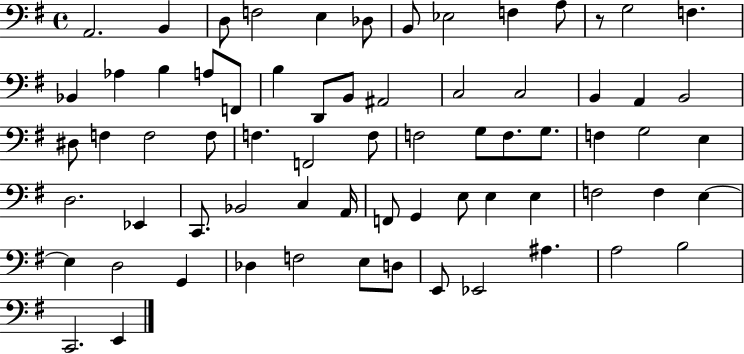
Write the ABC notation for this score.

X:1
T:
M:C
L:1/8
K:G clef=bass
A,,6 B,,2 | D, =F,4 E,2 _D, | B,, _E,4 =F,2 A, | z G,4 =F,3 |
_B,,2 _A,2 =B,2 =A, =F,, | B,2 D,, B,, ^A,,4 | C,4 C,4 | B,,2 A,,2 B,,4 |
^D, =F,2 =F,4 =F, | =F,3 =F,,4 =F, | =F,4 G, =F,3/2 G,3/2 | =F,2 G,4 E,2 |
D,6 _E,,2 | C,,3/2 _B,,4 C,2 A,,/2 | =F,, G,,2 E, E,2 E,2 | =F,4 =F,2 E,2- |
E,2 D,4 G,,2 | _D,2 =F,4 E, =D, | E,, _E,,4 ^A,3 | A,4 B,4 |
C,,6 E,,2 |]